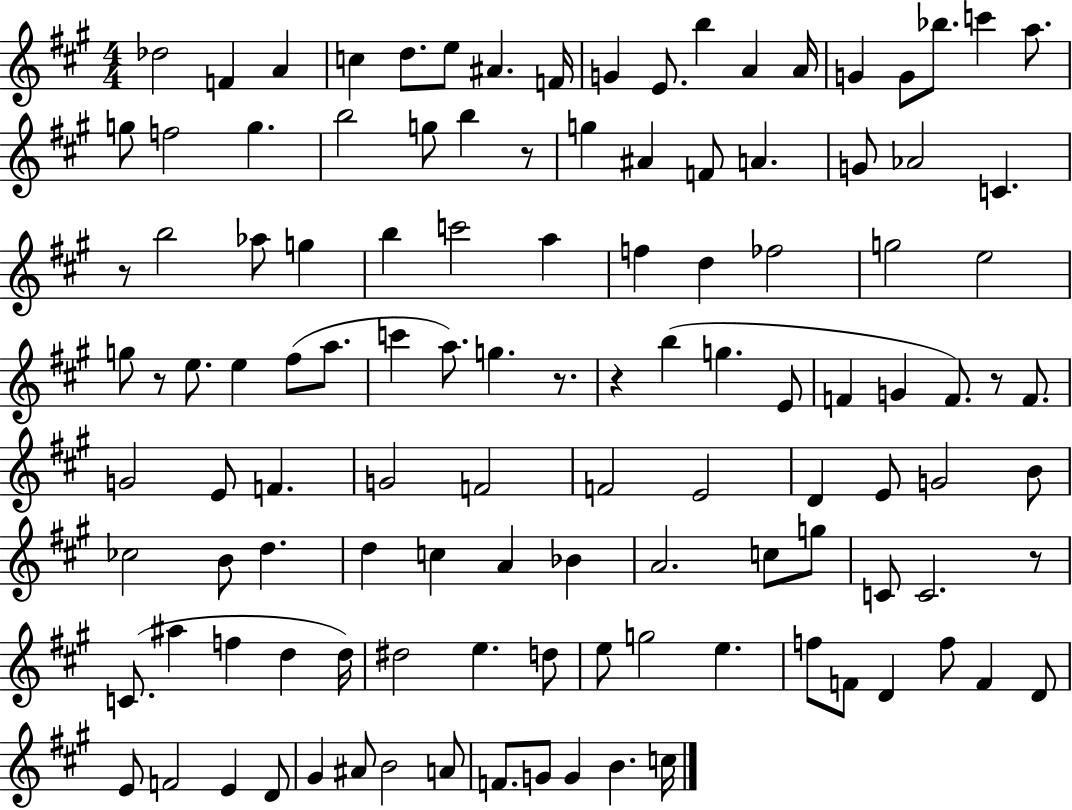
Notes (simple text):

Db5/h F4/q A4/q C5/q D5/e. E5/e A#4/q. F4/s G4/q E4/e. B5/q A4/q A4/s G4/q G4/e Bb5/e. C6/q A5/e. G5/e F5/h G5/q. B5/h G5/e B5/q R/e G5/q A#4/q F4/e A4/q. G4/e Ab4/h C4/q. R/e B5/h Ab5/e G5/q B5/q C6/h A5/q F5/q D5/q Fb5/h G5/h E5/h G5/e R/e E5/e. E5/q F#5/e A5/e. C6/q A5/e. G5/q. R/e. R/q B5/q G5/q. E4/e F4/q G4/q F4/e. R/e F4/e. G4/h E4/e F4/q. G4/h F4/h F4/h E4/h D4/q E4/e G4/h B4/e Cb5/h B4/e D5/q. D5/q C5/q A4/q Bb4/q A4/h. C5/e G5/e C4/e C4/h. R/e C4/e. A#5/q F5/q D5/q D5/s D#5/h E5/q. D5/e E5/e G5/h E5/q. F5/e F4/e D4/q F5/e F4/q D4/e E4/e F4/h E4/q D4/e G#4/q A#4/e B4/h A4/e F4/e. G4/e G4/q B4/q. C5/s